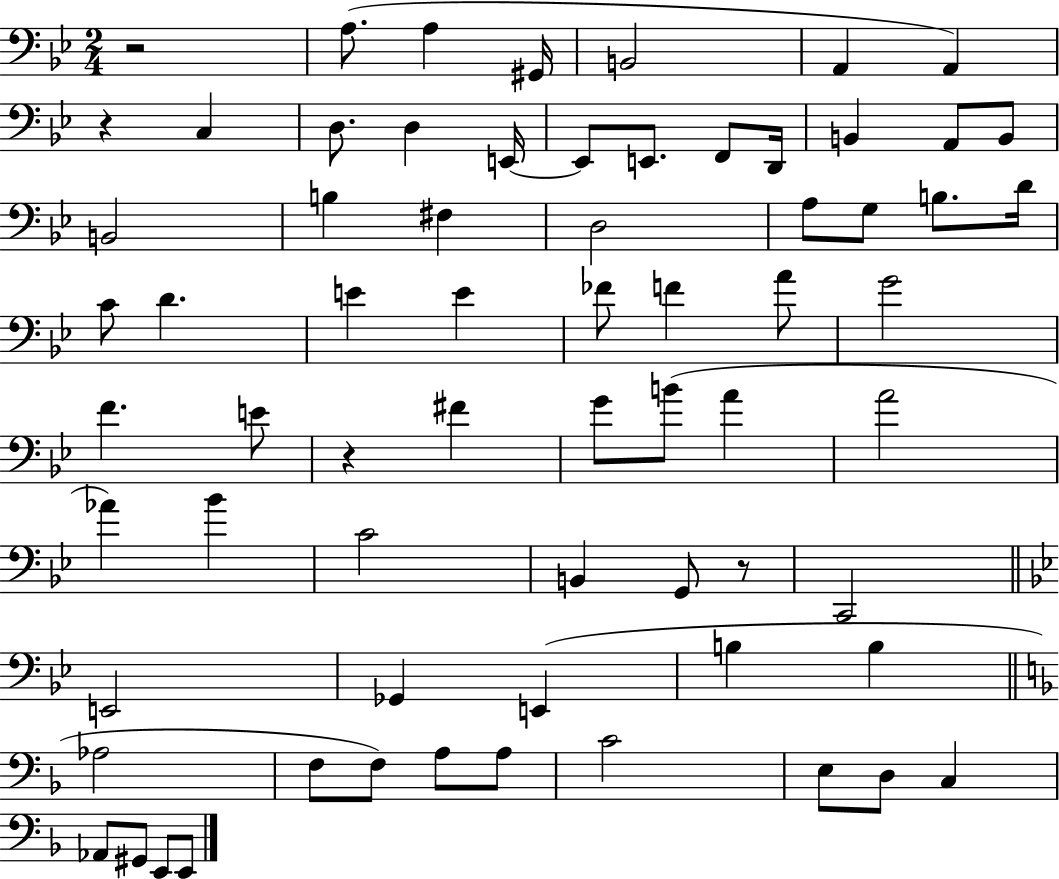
{
  \clef bass
  \numericTimeSignature
  \time 2/4
  \key bes \major
  r2 | a8.( a4 gis,16 | b,2 | a,4 a,4) | \break r4 c4 | d8. d4 e,16~ | e,8 e,8. f,8 d,16 | b,4 a,8 b,8 | \break b,2 | b4 fis4 | d2 | a8 g8 b8. d'16 | \break c'8 d'4. | e'4 e'4 | fes'8 f'4 a'8 | g'2 | \break f'4. e'8 | r4 fis'4 | g'8 b'8( a'4 | a'2 | \break aes'4) bes'4 | c'2 | b,4 g,8 r8 | c,2 | \break \bar "||" \break \key bes \major e,2 | ges,4 e,4( | b4 b4 | \bar "||" \break \key f \major aes2 | f8 f8) a8 a8 | c'2 | e8 d8 c4 | \break aes,8 gis,8 e,8 e,8 | \bar "|."
}